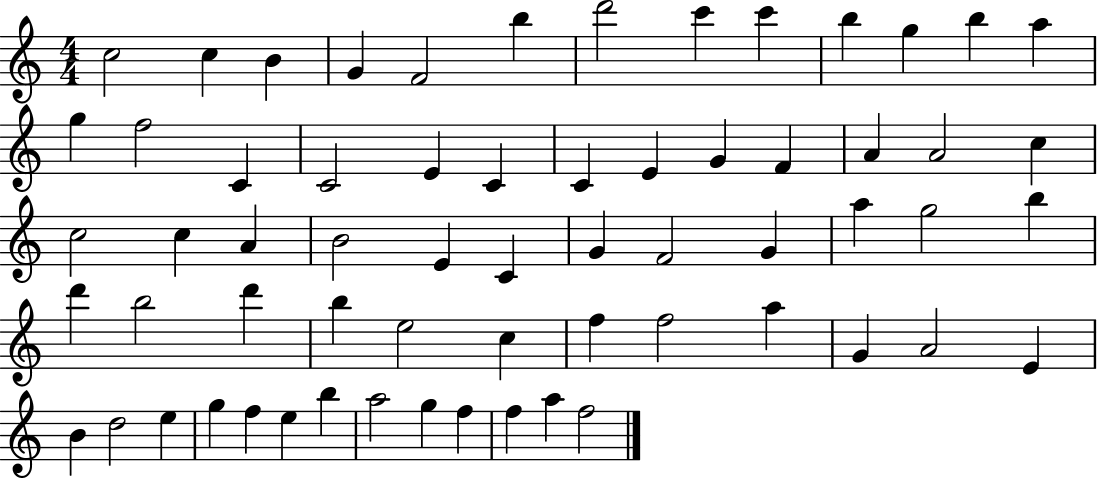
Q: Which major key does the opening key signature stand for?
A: C major